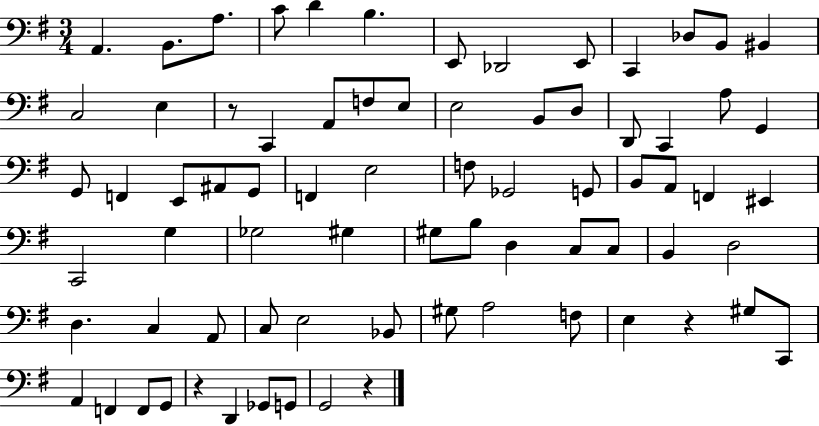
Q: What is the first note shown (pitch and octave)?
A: A2